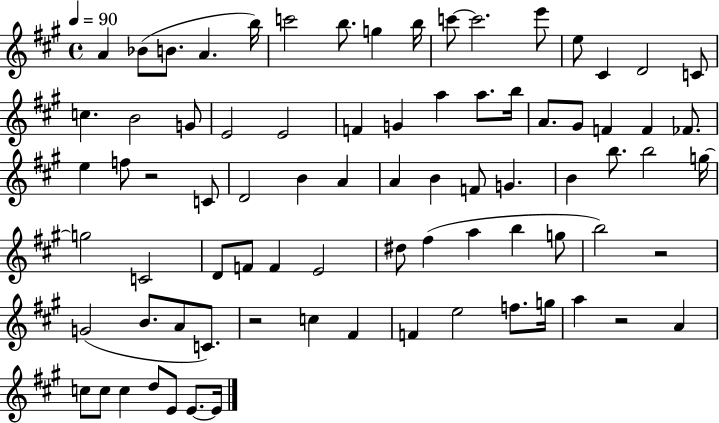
X:1
T:
M:C
L:1/8
Q:1/4=90
K:A
A2 (_B =B3/2 A3 =b/2) | =c'4 b3/2 =g2 b/2 | =c'- =c'6 e' | e C2 D4 =C |
=c3 B4 =G | E4 E4 | =F2 =G2 a2 a3/2 b/2 | A3/2 G =F2 =F2 _F3/2 |
e2 =f z4 =C | D4 B2 A2 | A2 B2 =F =G3 | B2 b3/2 b4 =g/2- |
=g4 =C4 | D =F =F2 E4 | ^d (f2 a2 b2 =g | b4) z4 |
(=G4 B3/2 A =C3/2) | z4 =c2 F2 | =F2 e4 =f3/2 =g/2 | a2 z4 A2 |
=c =c =c2 d E E3/2- E/2 |]